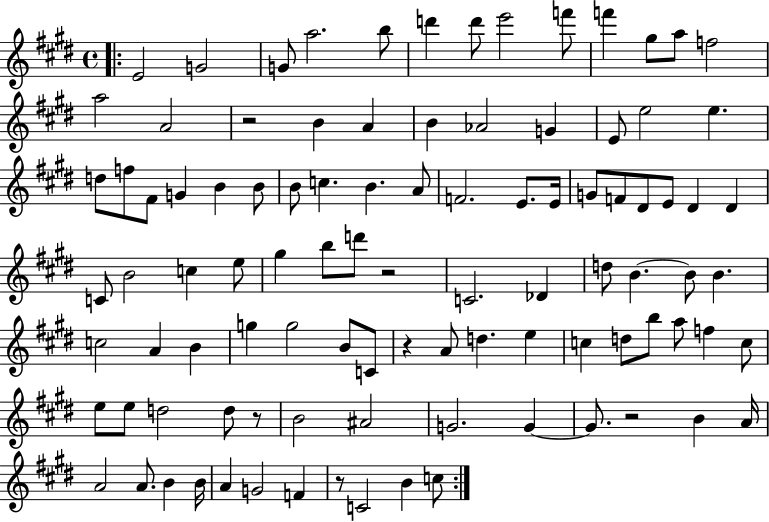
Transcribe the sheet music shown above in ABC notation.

X:1
T:
M:C
L:1/8
K:E
|: E4 =G4 | =G a6 b | =d'2 =d' e'4 =f' | =f'2 g a =f4 |
a4 A4 | z4 B2 A2 | B2 _A4 =G2 | E e4 e3 |
=d =f ^F =G2 B2 B | B =c3 B3 A | =F6 E3/2 E/2 | =G =F D E D2 D2 |
=C B4 =c2 e | g2 b =d' z4 | =C6 _D2 | =d B3- B B3 |
=c4 A2 B2 | =g2 =g4 B =C | z2 A =d3 e2 | =c2 =d b a =f2 =c |
e e =d4 =d z | B4 ^A4 | =G6 =G2- | =G3/2 z4 B2 A/2 |
A4 A3/2 B2 B/2 | A2 =G4 =F2 | z =C4 B2 =c :|